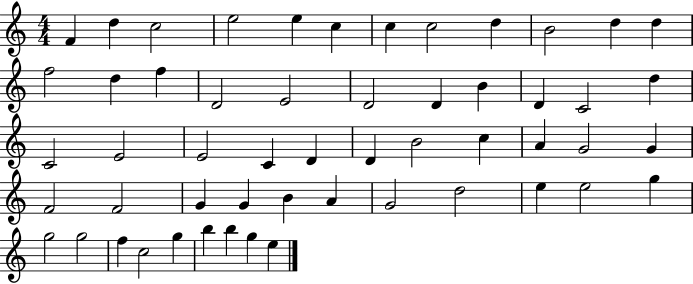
F4/q D5/q C5/h E5/h E5/q C5/q C5/q C5/h D5/q B4/h D5/q D5/q F5/h D5/q F5/q D4/h E4/h D4/h D4/q B4/q D4/q C4/h D5/q C4/h E4/h E4/h C4/q D4/q D4/q B4/h C5/q A4/q G4/h G4/q F4/h F4/h G4/q G4/q B4/q A4/q G4/h D5/h E5/q E5/h G5/q G5/h G5/h F5/q C5/h G5/q B5/q B5/q G5/q E5/q